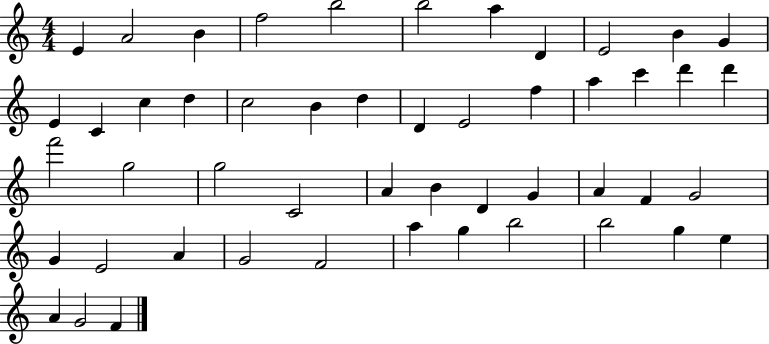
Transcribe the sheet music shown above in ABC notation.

X:1
T:
M:4/4
L:1/8
K:C
E2 A4 B2 | f4 b4 | b4 a2 D2 | E4 B2 G2 |
E2 C2 c2 d2 | c4 B2 d2 | D2 E4 f2 | a2 c'2 d'2 d'2 |
f'4 g4 | g4 C4 | A2 B2 D2 G2 | A2 F2 G4 |
G2 E4 A2 | G4 F4 | a2 g2 b4 | b4 g2 e2 |
A2 G4 F2 |]